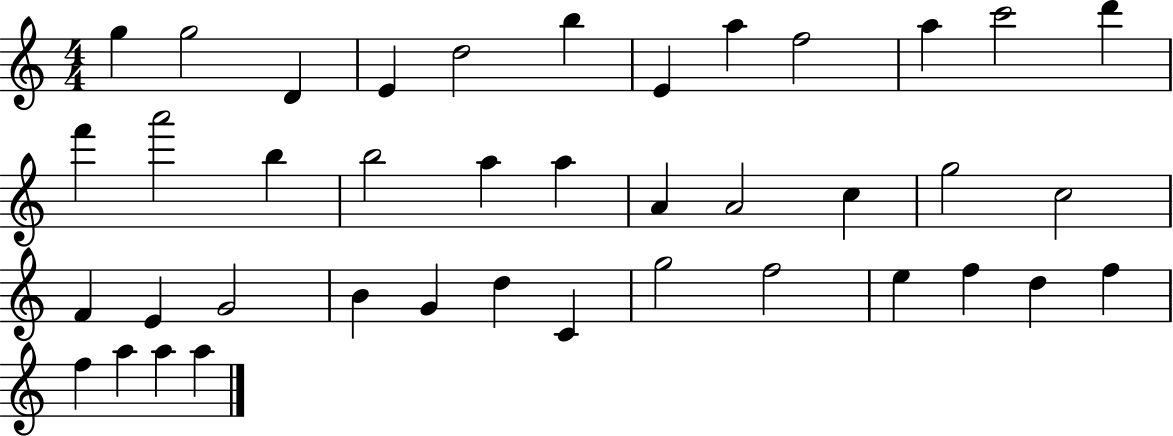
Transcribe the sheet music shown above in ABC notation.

X:1
T:
M:4/4
L:1/8
K:C
g2 g4 D2 | E2 d4 b2 | E2 a2 f4 | a2 c'4 d'2 |
f'2 a'4 b2 | b4 a2 a2 | A2 A4 c2 | g4 c4 |
F2 E2 G4 | B2 G2 d2 C2 | g4 f4 | e2 f2 d2 f2 |
f2 a2 a2 a2 |]